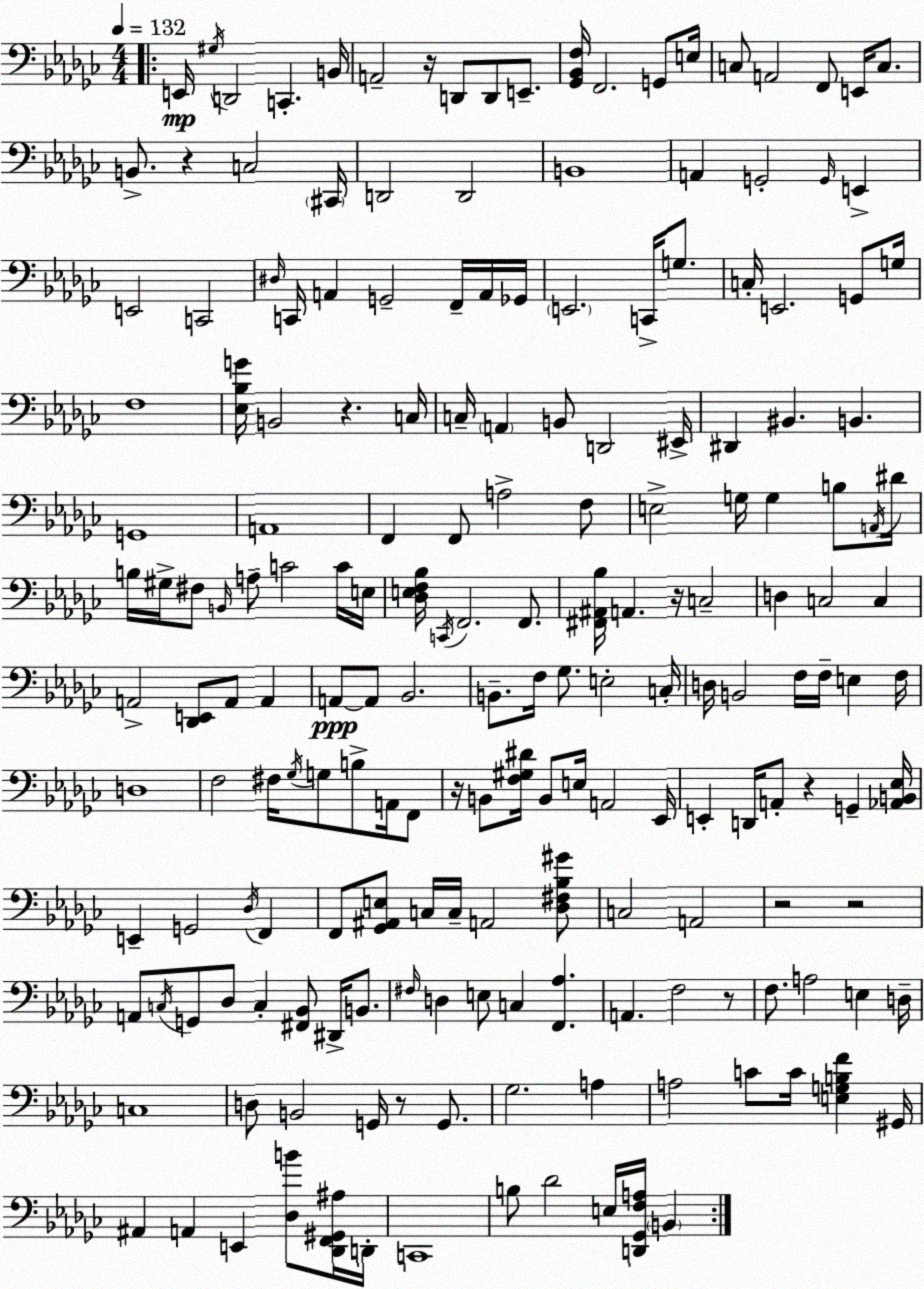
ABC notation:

X:1
T:
M:4/4
L:1/8
Q:1/4=132
K:Ebm clef=bass
|: !mp!=E,,/2 {/^G,/2} =D,,4 .=C,,3 =B,,/2 | !tenuto!=A,,4 z/2 =D,, =D,, !tenuto!=E,,3/2 | [G,,B,,F,]/2 F,,6 =G,, =E,/2 | =C, =A,,4 F,, =E,,/2 =C,3/2 |
!accent!=B,,3/2 z2 =C,4 ^C,,/2 | =D,,4 =D,,4 | =B,,8 | =A,,2 .=G,,4 {=G,,/2} !accent!=E,,2 |
=E,,4 =C,,4 | {^D,/2} =C,,/2 =A,,2 !tenuto!=G,,4 !tenuto!F,,/2 =A,,/2 _G,,/2 | =E,,6 !accent!=C,,/2 =G,3/2 | .=C,/2 =E,,6 =G,, =G,/2 |
F,8 | [E,B,=G]/2 =B,,4 z3 =C,/2 | !tenuto!=C,/2 =A,,2 =B,, =D,,4 !accent!^E,,/2 | ^D,,2 ^B,,3 =B,,3 |
=G,,8 | =A,,8 | F,,2 F,, !accent!=A,4 F, | !accent!=E,4 =G,/2 =G,2 =B, {/=A,,/2} ^D/2 |
=B,/2 !accent!^G,/2 ^F, {=B,,/2} !tenuto!=A, =C4 =C/2 =E,/2 | [D,=E,F,B,]/2 {/=C,,/2} F,,6 F,,3/2 | [^F,,^A,,B,]/2 =A,,3 z/2 !tenuto!=C,4 | =D,2 =C,4 =C,2 |
!accent!=A,,4 [D,,=E,,] =A,, =A,,2 | !ppp!=A,,- =A,, B,,6 | !tenuto!=B,,3/2 F,/2 G,3/2 .=E,4 .=C,/2 | =D,/2 =B,,4 F,/2 !tenuto!F,/2 =E,2 F,/2 |
=D,8 | F,4 ^F,/2 {/G,/2} =G, !accent!=B, =A,,/2 =F,, | z/2 =B,, [F,^G,^D]/2 =B,, =E,/2 =A,,4 _E,,/2 | .=E,,2 =D,,/2 .=A,, z2 !tenuto!=G,,2 [_A,,=B,,_E,]/2 |
!tenuto!=E,,2 =G,,4 {/D,/2} F,,2 | F,, [G,,^A,,=E,] =C,/2 !tenuto!=C,/2 =A,,4 [D,^F,B,^G] | =C,4 =A,,4 | z4 z4 |
=A,, {/=C,/2} =G,, D, .=C,2 [^F,,B,,] !accent!^D,,/2 =B,,3/2 | {^F,/2} =D,2 =E, =C,2 [=F,,A,]3 | =A,,3 F,4 z | F,3/2 =A,4 =E,2 !tenuto!=D,/2 |
=C,8 | =D, =B,,4 =G,,/2 z =G,,3/2 | G,6 =A,2 | =A,4 =C =C/2 [=E,=G,=B,F]2 ^G,,/2 |
^A,,2 =A,,2 =E,,2 [D,=B] [D,,F,,^G,,^A,]/2 .=D,,/2 | =C,,8 | =B, D4 =E,/2 [=D,,G,,F,=A,]/2 =B,,2 :|